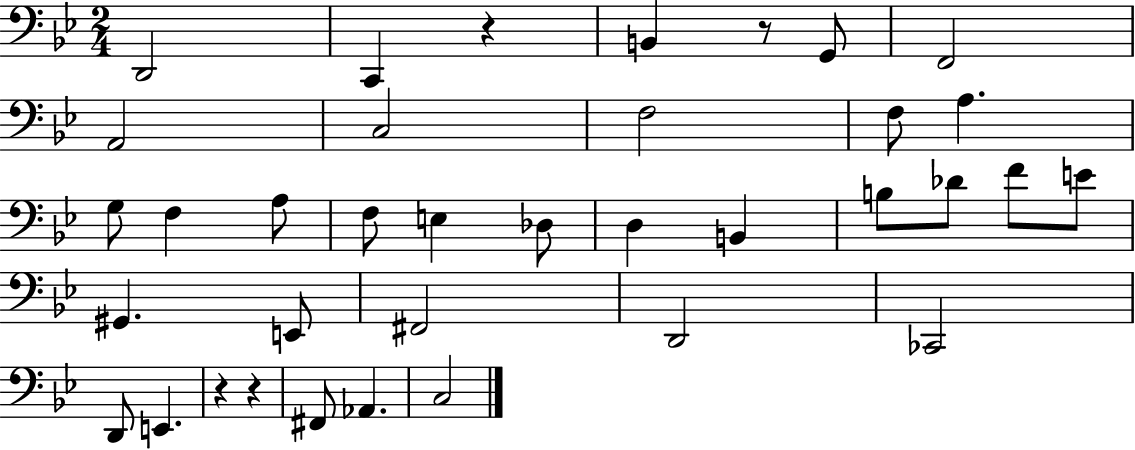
X:1
T:
M:2/4
L:1/8
K:Bb clef=bass
D,,4 | C,,2 z2 | =B,,2 z G,, | F,,4 |
A,,4 | C,4 | F,4 | F, A,3 |
G, F,2 A, | F, =E,2 _D, | D,2 =B,,2 | =B, _D F =E |
^G,,3 =E,, | ^F,,4 | D,,4 | _C,,4 |
D,, =E,,3 | z2 z2 | ^F,, _A,,3 | C,4 |]